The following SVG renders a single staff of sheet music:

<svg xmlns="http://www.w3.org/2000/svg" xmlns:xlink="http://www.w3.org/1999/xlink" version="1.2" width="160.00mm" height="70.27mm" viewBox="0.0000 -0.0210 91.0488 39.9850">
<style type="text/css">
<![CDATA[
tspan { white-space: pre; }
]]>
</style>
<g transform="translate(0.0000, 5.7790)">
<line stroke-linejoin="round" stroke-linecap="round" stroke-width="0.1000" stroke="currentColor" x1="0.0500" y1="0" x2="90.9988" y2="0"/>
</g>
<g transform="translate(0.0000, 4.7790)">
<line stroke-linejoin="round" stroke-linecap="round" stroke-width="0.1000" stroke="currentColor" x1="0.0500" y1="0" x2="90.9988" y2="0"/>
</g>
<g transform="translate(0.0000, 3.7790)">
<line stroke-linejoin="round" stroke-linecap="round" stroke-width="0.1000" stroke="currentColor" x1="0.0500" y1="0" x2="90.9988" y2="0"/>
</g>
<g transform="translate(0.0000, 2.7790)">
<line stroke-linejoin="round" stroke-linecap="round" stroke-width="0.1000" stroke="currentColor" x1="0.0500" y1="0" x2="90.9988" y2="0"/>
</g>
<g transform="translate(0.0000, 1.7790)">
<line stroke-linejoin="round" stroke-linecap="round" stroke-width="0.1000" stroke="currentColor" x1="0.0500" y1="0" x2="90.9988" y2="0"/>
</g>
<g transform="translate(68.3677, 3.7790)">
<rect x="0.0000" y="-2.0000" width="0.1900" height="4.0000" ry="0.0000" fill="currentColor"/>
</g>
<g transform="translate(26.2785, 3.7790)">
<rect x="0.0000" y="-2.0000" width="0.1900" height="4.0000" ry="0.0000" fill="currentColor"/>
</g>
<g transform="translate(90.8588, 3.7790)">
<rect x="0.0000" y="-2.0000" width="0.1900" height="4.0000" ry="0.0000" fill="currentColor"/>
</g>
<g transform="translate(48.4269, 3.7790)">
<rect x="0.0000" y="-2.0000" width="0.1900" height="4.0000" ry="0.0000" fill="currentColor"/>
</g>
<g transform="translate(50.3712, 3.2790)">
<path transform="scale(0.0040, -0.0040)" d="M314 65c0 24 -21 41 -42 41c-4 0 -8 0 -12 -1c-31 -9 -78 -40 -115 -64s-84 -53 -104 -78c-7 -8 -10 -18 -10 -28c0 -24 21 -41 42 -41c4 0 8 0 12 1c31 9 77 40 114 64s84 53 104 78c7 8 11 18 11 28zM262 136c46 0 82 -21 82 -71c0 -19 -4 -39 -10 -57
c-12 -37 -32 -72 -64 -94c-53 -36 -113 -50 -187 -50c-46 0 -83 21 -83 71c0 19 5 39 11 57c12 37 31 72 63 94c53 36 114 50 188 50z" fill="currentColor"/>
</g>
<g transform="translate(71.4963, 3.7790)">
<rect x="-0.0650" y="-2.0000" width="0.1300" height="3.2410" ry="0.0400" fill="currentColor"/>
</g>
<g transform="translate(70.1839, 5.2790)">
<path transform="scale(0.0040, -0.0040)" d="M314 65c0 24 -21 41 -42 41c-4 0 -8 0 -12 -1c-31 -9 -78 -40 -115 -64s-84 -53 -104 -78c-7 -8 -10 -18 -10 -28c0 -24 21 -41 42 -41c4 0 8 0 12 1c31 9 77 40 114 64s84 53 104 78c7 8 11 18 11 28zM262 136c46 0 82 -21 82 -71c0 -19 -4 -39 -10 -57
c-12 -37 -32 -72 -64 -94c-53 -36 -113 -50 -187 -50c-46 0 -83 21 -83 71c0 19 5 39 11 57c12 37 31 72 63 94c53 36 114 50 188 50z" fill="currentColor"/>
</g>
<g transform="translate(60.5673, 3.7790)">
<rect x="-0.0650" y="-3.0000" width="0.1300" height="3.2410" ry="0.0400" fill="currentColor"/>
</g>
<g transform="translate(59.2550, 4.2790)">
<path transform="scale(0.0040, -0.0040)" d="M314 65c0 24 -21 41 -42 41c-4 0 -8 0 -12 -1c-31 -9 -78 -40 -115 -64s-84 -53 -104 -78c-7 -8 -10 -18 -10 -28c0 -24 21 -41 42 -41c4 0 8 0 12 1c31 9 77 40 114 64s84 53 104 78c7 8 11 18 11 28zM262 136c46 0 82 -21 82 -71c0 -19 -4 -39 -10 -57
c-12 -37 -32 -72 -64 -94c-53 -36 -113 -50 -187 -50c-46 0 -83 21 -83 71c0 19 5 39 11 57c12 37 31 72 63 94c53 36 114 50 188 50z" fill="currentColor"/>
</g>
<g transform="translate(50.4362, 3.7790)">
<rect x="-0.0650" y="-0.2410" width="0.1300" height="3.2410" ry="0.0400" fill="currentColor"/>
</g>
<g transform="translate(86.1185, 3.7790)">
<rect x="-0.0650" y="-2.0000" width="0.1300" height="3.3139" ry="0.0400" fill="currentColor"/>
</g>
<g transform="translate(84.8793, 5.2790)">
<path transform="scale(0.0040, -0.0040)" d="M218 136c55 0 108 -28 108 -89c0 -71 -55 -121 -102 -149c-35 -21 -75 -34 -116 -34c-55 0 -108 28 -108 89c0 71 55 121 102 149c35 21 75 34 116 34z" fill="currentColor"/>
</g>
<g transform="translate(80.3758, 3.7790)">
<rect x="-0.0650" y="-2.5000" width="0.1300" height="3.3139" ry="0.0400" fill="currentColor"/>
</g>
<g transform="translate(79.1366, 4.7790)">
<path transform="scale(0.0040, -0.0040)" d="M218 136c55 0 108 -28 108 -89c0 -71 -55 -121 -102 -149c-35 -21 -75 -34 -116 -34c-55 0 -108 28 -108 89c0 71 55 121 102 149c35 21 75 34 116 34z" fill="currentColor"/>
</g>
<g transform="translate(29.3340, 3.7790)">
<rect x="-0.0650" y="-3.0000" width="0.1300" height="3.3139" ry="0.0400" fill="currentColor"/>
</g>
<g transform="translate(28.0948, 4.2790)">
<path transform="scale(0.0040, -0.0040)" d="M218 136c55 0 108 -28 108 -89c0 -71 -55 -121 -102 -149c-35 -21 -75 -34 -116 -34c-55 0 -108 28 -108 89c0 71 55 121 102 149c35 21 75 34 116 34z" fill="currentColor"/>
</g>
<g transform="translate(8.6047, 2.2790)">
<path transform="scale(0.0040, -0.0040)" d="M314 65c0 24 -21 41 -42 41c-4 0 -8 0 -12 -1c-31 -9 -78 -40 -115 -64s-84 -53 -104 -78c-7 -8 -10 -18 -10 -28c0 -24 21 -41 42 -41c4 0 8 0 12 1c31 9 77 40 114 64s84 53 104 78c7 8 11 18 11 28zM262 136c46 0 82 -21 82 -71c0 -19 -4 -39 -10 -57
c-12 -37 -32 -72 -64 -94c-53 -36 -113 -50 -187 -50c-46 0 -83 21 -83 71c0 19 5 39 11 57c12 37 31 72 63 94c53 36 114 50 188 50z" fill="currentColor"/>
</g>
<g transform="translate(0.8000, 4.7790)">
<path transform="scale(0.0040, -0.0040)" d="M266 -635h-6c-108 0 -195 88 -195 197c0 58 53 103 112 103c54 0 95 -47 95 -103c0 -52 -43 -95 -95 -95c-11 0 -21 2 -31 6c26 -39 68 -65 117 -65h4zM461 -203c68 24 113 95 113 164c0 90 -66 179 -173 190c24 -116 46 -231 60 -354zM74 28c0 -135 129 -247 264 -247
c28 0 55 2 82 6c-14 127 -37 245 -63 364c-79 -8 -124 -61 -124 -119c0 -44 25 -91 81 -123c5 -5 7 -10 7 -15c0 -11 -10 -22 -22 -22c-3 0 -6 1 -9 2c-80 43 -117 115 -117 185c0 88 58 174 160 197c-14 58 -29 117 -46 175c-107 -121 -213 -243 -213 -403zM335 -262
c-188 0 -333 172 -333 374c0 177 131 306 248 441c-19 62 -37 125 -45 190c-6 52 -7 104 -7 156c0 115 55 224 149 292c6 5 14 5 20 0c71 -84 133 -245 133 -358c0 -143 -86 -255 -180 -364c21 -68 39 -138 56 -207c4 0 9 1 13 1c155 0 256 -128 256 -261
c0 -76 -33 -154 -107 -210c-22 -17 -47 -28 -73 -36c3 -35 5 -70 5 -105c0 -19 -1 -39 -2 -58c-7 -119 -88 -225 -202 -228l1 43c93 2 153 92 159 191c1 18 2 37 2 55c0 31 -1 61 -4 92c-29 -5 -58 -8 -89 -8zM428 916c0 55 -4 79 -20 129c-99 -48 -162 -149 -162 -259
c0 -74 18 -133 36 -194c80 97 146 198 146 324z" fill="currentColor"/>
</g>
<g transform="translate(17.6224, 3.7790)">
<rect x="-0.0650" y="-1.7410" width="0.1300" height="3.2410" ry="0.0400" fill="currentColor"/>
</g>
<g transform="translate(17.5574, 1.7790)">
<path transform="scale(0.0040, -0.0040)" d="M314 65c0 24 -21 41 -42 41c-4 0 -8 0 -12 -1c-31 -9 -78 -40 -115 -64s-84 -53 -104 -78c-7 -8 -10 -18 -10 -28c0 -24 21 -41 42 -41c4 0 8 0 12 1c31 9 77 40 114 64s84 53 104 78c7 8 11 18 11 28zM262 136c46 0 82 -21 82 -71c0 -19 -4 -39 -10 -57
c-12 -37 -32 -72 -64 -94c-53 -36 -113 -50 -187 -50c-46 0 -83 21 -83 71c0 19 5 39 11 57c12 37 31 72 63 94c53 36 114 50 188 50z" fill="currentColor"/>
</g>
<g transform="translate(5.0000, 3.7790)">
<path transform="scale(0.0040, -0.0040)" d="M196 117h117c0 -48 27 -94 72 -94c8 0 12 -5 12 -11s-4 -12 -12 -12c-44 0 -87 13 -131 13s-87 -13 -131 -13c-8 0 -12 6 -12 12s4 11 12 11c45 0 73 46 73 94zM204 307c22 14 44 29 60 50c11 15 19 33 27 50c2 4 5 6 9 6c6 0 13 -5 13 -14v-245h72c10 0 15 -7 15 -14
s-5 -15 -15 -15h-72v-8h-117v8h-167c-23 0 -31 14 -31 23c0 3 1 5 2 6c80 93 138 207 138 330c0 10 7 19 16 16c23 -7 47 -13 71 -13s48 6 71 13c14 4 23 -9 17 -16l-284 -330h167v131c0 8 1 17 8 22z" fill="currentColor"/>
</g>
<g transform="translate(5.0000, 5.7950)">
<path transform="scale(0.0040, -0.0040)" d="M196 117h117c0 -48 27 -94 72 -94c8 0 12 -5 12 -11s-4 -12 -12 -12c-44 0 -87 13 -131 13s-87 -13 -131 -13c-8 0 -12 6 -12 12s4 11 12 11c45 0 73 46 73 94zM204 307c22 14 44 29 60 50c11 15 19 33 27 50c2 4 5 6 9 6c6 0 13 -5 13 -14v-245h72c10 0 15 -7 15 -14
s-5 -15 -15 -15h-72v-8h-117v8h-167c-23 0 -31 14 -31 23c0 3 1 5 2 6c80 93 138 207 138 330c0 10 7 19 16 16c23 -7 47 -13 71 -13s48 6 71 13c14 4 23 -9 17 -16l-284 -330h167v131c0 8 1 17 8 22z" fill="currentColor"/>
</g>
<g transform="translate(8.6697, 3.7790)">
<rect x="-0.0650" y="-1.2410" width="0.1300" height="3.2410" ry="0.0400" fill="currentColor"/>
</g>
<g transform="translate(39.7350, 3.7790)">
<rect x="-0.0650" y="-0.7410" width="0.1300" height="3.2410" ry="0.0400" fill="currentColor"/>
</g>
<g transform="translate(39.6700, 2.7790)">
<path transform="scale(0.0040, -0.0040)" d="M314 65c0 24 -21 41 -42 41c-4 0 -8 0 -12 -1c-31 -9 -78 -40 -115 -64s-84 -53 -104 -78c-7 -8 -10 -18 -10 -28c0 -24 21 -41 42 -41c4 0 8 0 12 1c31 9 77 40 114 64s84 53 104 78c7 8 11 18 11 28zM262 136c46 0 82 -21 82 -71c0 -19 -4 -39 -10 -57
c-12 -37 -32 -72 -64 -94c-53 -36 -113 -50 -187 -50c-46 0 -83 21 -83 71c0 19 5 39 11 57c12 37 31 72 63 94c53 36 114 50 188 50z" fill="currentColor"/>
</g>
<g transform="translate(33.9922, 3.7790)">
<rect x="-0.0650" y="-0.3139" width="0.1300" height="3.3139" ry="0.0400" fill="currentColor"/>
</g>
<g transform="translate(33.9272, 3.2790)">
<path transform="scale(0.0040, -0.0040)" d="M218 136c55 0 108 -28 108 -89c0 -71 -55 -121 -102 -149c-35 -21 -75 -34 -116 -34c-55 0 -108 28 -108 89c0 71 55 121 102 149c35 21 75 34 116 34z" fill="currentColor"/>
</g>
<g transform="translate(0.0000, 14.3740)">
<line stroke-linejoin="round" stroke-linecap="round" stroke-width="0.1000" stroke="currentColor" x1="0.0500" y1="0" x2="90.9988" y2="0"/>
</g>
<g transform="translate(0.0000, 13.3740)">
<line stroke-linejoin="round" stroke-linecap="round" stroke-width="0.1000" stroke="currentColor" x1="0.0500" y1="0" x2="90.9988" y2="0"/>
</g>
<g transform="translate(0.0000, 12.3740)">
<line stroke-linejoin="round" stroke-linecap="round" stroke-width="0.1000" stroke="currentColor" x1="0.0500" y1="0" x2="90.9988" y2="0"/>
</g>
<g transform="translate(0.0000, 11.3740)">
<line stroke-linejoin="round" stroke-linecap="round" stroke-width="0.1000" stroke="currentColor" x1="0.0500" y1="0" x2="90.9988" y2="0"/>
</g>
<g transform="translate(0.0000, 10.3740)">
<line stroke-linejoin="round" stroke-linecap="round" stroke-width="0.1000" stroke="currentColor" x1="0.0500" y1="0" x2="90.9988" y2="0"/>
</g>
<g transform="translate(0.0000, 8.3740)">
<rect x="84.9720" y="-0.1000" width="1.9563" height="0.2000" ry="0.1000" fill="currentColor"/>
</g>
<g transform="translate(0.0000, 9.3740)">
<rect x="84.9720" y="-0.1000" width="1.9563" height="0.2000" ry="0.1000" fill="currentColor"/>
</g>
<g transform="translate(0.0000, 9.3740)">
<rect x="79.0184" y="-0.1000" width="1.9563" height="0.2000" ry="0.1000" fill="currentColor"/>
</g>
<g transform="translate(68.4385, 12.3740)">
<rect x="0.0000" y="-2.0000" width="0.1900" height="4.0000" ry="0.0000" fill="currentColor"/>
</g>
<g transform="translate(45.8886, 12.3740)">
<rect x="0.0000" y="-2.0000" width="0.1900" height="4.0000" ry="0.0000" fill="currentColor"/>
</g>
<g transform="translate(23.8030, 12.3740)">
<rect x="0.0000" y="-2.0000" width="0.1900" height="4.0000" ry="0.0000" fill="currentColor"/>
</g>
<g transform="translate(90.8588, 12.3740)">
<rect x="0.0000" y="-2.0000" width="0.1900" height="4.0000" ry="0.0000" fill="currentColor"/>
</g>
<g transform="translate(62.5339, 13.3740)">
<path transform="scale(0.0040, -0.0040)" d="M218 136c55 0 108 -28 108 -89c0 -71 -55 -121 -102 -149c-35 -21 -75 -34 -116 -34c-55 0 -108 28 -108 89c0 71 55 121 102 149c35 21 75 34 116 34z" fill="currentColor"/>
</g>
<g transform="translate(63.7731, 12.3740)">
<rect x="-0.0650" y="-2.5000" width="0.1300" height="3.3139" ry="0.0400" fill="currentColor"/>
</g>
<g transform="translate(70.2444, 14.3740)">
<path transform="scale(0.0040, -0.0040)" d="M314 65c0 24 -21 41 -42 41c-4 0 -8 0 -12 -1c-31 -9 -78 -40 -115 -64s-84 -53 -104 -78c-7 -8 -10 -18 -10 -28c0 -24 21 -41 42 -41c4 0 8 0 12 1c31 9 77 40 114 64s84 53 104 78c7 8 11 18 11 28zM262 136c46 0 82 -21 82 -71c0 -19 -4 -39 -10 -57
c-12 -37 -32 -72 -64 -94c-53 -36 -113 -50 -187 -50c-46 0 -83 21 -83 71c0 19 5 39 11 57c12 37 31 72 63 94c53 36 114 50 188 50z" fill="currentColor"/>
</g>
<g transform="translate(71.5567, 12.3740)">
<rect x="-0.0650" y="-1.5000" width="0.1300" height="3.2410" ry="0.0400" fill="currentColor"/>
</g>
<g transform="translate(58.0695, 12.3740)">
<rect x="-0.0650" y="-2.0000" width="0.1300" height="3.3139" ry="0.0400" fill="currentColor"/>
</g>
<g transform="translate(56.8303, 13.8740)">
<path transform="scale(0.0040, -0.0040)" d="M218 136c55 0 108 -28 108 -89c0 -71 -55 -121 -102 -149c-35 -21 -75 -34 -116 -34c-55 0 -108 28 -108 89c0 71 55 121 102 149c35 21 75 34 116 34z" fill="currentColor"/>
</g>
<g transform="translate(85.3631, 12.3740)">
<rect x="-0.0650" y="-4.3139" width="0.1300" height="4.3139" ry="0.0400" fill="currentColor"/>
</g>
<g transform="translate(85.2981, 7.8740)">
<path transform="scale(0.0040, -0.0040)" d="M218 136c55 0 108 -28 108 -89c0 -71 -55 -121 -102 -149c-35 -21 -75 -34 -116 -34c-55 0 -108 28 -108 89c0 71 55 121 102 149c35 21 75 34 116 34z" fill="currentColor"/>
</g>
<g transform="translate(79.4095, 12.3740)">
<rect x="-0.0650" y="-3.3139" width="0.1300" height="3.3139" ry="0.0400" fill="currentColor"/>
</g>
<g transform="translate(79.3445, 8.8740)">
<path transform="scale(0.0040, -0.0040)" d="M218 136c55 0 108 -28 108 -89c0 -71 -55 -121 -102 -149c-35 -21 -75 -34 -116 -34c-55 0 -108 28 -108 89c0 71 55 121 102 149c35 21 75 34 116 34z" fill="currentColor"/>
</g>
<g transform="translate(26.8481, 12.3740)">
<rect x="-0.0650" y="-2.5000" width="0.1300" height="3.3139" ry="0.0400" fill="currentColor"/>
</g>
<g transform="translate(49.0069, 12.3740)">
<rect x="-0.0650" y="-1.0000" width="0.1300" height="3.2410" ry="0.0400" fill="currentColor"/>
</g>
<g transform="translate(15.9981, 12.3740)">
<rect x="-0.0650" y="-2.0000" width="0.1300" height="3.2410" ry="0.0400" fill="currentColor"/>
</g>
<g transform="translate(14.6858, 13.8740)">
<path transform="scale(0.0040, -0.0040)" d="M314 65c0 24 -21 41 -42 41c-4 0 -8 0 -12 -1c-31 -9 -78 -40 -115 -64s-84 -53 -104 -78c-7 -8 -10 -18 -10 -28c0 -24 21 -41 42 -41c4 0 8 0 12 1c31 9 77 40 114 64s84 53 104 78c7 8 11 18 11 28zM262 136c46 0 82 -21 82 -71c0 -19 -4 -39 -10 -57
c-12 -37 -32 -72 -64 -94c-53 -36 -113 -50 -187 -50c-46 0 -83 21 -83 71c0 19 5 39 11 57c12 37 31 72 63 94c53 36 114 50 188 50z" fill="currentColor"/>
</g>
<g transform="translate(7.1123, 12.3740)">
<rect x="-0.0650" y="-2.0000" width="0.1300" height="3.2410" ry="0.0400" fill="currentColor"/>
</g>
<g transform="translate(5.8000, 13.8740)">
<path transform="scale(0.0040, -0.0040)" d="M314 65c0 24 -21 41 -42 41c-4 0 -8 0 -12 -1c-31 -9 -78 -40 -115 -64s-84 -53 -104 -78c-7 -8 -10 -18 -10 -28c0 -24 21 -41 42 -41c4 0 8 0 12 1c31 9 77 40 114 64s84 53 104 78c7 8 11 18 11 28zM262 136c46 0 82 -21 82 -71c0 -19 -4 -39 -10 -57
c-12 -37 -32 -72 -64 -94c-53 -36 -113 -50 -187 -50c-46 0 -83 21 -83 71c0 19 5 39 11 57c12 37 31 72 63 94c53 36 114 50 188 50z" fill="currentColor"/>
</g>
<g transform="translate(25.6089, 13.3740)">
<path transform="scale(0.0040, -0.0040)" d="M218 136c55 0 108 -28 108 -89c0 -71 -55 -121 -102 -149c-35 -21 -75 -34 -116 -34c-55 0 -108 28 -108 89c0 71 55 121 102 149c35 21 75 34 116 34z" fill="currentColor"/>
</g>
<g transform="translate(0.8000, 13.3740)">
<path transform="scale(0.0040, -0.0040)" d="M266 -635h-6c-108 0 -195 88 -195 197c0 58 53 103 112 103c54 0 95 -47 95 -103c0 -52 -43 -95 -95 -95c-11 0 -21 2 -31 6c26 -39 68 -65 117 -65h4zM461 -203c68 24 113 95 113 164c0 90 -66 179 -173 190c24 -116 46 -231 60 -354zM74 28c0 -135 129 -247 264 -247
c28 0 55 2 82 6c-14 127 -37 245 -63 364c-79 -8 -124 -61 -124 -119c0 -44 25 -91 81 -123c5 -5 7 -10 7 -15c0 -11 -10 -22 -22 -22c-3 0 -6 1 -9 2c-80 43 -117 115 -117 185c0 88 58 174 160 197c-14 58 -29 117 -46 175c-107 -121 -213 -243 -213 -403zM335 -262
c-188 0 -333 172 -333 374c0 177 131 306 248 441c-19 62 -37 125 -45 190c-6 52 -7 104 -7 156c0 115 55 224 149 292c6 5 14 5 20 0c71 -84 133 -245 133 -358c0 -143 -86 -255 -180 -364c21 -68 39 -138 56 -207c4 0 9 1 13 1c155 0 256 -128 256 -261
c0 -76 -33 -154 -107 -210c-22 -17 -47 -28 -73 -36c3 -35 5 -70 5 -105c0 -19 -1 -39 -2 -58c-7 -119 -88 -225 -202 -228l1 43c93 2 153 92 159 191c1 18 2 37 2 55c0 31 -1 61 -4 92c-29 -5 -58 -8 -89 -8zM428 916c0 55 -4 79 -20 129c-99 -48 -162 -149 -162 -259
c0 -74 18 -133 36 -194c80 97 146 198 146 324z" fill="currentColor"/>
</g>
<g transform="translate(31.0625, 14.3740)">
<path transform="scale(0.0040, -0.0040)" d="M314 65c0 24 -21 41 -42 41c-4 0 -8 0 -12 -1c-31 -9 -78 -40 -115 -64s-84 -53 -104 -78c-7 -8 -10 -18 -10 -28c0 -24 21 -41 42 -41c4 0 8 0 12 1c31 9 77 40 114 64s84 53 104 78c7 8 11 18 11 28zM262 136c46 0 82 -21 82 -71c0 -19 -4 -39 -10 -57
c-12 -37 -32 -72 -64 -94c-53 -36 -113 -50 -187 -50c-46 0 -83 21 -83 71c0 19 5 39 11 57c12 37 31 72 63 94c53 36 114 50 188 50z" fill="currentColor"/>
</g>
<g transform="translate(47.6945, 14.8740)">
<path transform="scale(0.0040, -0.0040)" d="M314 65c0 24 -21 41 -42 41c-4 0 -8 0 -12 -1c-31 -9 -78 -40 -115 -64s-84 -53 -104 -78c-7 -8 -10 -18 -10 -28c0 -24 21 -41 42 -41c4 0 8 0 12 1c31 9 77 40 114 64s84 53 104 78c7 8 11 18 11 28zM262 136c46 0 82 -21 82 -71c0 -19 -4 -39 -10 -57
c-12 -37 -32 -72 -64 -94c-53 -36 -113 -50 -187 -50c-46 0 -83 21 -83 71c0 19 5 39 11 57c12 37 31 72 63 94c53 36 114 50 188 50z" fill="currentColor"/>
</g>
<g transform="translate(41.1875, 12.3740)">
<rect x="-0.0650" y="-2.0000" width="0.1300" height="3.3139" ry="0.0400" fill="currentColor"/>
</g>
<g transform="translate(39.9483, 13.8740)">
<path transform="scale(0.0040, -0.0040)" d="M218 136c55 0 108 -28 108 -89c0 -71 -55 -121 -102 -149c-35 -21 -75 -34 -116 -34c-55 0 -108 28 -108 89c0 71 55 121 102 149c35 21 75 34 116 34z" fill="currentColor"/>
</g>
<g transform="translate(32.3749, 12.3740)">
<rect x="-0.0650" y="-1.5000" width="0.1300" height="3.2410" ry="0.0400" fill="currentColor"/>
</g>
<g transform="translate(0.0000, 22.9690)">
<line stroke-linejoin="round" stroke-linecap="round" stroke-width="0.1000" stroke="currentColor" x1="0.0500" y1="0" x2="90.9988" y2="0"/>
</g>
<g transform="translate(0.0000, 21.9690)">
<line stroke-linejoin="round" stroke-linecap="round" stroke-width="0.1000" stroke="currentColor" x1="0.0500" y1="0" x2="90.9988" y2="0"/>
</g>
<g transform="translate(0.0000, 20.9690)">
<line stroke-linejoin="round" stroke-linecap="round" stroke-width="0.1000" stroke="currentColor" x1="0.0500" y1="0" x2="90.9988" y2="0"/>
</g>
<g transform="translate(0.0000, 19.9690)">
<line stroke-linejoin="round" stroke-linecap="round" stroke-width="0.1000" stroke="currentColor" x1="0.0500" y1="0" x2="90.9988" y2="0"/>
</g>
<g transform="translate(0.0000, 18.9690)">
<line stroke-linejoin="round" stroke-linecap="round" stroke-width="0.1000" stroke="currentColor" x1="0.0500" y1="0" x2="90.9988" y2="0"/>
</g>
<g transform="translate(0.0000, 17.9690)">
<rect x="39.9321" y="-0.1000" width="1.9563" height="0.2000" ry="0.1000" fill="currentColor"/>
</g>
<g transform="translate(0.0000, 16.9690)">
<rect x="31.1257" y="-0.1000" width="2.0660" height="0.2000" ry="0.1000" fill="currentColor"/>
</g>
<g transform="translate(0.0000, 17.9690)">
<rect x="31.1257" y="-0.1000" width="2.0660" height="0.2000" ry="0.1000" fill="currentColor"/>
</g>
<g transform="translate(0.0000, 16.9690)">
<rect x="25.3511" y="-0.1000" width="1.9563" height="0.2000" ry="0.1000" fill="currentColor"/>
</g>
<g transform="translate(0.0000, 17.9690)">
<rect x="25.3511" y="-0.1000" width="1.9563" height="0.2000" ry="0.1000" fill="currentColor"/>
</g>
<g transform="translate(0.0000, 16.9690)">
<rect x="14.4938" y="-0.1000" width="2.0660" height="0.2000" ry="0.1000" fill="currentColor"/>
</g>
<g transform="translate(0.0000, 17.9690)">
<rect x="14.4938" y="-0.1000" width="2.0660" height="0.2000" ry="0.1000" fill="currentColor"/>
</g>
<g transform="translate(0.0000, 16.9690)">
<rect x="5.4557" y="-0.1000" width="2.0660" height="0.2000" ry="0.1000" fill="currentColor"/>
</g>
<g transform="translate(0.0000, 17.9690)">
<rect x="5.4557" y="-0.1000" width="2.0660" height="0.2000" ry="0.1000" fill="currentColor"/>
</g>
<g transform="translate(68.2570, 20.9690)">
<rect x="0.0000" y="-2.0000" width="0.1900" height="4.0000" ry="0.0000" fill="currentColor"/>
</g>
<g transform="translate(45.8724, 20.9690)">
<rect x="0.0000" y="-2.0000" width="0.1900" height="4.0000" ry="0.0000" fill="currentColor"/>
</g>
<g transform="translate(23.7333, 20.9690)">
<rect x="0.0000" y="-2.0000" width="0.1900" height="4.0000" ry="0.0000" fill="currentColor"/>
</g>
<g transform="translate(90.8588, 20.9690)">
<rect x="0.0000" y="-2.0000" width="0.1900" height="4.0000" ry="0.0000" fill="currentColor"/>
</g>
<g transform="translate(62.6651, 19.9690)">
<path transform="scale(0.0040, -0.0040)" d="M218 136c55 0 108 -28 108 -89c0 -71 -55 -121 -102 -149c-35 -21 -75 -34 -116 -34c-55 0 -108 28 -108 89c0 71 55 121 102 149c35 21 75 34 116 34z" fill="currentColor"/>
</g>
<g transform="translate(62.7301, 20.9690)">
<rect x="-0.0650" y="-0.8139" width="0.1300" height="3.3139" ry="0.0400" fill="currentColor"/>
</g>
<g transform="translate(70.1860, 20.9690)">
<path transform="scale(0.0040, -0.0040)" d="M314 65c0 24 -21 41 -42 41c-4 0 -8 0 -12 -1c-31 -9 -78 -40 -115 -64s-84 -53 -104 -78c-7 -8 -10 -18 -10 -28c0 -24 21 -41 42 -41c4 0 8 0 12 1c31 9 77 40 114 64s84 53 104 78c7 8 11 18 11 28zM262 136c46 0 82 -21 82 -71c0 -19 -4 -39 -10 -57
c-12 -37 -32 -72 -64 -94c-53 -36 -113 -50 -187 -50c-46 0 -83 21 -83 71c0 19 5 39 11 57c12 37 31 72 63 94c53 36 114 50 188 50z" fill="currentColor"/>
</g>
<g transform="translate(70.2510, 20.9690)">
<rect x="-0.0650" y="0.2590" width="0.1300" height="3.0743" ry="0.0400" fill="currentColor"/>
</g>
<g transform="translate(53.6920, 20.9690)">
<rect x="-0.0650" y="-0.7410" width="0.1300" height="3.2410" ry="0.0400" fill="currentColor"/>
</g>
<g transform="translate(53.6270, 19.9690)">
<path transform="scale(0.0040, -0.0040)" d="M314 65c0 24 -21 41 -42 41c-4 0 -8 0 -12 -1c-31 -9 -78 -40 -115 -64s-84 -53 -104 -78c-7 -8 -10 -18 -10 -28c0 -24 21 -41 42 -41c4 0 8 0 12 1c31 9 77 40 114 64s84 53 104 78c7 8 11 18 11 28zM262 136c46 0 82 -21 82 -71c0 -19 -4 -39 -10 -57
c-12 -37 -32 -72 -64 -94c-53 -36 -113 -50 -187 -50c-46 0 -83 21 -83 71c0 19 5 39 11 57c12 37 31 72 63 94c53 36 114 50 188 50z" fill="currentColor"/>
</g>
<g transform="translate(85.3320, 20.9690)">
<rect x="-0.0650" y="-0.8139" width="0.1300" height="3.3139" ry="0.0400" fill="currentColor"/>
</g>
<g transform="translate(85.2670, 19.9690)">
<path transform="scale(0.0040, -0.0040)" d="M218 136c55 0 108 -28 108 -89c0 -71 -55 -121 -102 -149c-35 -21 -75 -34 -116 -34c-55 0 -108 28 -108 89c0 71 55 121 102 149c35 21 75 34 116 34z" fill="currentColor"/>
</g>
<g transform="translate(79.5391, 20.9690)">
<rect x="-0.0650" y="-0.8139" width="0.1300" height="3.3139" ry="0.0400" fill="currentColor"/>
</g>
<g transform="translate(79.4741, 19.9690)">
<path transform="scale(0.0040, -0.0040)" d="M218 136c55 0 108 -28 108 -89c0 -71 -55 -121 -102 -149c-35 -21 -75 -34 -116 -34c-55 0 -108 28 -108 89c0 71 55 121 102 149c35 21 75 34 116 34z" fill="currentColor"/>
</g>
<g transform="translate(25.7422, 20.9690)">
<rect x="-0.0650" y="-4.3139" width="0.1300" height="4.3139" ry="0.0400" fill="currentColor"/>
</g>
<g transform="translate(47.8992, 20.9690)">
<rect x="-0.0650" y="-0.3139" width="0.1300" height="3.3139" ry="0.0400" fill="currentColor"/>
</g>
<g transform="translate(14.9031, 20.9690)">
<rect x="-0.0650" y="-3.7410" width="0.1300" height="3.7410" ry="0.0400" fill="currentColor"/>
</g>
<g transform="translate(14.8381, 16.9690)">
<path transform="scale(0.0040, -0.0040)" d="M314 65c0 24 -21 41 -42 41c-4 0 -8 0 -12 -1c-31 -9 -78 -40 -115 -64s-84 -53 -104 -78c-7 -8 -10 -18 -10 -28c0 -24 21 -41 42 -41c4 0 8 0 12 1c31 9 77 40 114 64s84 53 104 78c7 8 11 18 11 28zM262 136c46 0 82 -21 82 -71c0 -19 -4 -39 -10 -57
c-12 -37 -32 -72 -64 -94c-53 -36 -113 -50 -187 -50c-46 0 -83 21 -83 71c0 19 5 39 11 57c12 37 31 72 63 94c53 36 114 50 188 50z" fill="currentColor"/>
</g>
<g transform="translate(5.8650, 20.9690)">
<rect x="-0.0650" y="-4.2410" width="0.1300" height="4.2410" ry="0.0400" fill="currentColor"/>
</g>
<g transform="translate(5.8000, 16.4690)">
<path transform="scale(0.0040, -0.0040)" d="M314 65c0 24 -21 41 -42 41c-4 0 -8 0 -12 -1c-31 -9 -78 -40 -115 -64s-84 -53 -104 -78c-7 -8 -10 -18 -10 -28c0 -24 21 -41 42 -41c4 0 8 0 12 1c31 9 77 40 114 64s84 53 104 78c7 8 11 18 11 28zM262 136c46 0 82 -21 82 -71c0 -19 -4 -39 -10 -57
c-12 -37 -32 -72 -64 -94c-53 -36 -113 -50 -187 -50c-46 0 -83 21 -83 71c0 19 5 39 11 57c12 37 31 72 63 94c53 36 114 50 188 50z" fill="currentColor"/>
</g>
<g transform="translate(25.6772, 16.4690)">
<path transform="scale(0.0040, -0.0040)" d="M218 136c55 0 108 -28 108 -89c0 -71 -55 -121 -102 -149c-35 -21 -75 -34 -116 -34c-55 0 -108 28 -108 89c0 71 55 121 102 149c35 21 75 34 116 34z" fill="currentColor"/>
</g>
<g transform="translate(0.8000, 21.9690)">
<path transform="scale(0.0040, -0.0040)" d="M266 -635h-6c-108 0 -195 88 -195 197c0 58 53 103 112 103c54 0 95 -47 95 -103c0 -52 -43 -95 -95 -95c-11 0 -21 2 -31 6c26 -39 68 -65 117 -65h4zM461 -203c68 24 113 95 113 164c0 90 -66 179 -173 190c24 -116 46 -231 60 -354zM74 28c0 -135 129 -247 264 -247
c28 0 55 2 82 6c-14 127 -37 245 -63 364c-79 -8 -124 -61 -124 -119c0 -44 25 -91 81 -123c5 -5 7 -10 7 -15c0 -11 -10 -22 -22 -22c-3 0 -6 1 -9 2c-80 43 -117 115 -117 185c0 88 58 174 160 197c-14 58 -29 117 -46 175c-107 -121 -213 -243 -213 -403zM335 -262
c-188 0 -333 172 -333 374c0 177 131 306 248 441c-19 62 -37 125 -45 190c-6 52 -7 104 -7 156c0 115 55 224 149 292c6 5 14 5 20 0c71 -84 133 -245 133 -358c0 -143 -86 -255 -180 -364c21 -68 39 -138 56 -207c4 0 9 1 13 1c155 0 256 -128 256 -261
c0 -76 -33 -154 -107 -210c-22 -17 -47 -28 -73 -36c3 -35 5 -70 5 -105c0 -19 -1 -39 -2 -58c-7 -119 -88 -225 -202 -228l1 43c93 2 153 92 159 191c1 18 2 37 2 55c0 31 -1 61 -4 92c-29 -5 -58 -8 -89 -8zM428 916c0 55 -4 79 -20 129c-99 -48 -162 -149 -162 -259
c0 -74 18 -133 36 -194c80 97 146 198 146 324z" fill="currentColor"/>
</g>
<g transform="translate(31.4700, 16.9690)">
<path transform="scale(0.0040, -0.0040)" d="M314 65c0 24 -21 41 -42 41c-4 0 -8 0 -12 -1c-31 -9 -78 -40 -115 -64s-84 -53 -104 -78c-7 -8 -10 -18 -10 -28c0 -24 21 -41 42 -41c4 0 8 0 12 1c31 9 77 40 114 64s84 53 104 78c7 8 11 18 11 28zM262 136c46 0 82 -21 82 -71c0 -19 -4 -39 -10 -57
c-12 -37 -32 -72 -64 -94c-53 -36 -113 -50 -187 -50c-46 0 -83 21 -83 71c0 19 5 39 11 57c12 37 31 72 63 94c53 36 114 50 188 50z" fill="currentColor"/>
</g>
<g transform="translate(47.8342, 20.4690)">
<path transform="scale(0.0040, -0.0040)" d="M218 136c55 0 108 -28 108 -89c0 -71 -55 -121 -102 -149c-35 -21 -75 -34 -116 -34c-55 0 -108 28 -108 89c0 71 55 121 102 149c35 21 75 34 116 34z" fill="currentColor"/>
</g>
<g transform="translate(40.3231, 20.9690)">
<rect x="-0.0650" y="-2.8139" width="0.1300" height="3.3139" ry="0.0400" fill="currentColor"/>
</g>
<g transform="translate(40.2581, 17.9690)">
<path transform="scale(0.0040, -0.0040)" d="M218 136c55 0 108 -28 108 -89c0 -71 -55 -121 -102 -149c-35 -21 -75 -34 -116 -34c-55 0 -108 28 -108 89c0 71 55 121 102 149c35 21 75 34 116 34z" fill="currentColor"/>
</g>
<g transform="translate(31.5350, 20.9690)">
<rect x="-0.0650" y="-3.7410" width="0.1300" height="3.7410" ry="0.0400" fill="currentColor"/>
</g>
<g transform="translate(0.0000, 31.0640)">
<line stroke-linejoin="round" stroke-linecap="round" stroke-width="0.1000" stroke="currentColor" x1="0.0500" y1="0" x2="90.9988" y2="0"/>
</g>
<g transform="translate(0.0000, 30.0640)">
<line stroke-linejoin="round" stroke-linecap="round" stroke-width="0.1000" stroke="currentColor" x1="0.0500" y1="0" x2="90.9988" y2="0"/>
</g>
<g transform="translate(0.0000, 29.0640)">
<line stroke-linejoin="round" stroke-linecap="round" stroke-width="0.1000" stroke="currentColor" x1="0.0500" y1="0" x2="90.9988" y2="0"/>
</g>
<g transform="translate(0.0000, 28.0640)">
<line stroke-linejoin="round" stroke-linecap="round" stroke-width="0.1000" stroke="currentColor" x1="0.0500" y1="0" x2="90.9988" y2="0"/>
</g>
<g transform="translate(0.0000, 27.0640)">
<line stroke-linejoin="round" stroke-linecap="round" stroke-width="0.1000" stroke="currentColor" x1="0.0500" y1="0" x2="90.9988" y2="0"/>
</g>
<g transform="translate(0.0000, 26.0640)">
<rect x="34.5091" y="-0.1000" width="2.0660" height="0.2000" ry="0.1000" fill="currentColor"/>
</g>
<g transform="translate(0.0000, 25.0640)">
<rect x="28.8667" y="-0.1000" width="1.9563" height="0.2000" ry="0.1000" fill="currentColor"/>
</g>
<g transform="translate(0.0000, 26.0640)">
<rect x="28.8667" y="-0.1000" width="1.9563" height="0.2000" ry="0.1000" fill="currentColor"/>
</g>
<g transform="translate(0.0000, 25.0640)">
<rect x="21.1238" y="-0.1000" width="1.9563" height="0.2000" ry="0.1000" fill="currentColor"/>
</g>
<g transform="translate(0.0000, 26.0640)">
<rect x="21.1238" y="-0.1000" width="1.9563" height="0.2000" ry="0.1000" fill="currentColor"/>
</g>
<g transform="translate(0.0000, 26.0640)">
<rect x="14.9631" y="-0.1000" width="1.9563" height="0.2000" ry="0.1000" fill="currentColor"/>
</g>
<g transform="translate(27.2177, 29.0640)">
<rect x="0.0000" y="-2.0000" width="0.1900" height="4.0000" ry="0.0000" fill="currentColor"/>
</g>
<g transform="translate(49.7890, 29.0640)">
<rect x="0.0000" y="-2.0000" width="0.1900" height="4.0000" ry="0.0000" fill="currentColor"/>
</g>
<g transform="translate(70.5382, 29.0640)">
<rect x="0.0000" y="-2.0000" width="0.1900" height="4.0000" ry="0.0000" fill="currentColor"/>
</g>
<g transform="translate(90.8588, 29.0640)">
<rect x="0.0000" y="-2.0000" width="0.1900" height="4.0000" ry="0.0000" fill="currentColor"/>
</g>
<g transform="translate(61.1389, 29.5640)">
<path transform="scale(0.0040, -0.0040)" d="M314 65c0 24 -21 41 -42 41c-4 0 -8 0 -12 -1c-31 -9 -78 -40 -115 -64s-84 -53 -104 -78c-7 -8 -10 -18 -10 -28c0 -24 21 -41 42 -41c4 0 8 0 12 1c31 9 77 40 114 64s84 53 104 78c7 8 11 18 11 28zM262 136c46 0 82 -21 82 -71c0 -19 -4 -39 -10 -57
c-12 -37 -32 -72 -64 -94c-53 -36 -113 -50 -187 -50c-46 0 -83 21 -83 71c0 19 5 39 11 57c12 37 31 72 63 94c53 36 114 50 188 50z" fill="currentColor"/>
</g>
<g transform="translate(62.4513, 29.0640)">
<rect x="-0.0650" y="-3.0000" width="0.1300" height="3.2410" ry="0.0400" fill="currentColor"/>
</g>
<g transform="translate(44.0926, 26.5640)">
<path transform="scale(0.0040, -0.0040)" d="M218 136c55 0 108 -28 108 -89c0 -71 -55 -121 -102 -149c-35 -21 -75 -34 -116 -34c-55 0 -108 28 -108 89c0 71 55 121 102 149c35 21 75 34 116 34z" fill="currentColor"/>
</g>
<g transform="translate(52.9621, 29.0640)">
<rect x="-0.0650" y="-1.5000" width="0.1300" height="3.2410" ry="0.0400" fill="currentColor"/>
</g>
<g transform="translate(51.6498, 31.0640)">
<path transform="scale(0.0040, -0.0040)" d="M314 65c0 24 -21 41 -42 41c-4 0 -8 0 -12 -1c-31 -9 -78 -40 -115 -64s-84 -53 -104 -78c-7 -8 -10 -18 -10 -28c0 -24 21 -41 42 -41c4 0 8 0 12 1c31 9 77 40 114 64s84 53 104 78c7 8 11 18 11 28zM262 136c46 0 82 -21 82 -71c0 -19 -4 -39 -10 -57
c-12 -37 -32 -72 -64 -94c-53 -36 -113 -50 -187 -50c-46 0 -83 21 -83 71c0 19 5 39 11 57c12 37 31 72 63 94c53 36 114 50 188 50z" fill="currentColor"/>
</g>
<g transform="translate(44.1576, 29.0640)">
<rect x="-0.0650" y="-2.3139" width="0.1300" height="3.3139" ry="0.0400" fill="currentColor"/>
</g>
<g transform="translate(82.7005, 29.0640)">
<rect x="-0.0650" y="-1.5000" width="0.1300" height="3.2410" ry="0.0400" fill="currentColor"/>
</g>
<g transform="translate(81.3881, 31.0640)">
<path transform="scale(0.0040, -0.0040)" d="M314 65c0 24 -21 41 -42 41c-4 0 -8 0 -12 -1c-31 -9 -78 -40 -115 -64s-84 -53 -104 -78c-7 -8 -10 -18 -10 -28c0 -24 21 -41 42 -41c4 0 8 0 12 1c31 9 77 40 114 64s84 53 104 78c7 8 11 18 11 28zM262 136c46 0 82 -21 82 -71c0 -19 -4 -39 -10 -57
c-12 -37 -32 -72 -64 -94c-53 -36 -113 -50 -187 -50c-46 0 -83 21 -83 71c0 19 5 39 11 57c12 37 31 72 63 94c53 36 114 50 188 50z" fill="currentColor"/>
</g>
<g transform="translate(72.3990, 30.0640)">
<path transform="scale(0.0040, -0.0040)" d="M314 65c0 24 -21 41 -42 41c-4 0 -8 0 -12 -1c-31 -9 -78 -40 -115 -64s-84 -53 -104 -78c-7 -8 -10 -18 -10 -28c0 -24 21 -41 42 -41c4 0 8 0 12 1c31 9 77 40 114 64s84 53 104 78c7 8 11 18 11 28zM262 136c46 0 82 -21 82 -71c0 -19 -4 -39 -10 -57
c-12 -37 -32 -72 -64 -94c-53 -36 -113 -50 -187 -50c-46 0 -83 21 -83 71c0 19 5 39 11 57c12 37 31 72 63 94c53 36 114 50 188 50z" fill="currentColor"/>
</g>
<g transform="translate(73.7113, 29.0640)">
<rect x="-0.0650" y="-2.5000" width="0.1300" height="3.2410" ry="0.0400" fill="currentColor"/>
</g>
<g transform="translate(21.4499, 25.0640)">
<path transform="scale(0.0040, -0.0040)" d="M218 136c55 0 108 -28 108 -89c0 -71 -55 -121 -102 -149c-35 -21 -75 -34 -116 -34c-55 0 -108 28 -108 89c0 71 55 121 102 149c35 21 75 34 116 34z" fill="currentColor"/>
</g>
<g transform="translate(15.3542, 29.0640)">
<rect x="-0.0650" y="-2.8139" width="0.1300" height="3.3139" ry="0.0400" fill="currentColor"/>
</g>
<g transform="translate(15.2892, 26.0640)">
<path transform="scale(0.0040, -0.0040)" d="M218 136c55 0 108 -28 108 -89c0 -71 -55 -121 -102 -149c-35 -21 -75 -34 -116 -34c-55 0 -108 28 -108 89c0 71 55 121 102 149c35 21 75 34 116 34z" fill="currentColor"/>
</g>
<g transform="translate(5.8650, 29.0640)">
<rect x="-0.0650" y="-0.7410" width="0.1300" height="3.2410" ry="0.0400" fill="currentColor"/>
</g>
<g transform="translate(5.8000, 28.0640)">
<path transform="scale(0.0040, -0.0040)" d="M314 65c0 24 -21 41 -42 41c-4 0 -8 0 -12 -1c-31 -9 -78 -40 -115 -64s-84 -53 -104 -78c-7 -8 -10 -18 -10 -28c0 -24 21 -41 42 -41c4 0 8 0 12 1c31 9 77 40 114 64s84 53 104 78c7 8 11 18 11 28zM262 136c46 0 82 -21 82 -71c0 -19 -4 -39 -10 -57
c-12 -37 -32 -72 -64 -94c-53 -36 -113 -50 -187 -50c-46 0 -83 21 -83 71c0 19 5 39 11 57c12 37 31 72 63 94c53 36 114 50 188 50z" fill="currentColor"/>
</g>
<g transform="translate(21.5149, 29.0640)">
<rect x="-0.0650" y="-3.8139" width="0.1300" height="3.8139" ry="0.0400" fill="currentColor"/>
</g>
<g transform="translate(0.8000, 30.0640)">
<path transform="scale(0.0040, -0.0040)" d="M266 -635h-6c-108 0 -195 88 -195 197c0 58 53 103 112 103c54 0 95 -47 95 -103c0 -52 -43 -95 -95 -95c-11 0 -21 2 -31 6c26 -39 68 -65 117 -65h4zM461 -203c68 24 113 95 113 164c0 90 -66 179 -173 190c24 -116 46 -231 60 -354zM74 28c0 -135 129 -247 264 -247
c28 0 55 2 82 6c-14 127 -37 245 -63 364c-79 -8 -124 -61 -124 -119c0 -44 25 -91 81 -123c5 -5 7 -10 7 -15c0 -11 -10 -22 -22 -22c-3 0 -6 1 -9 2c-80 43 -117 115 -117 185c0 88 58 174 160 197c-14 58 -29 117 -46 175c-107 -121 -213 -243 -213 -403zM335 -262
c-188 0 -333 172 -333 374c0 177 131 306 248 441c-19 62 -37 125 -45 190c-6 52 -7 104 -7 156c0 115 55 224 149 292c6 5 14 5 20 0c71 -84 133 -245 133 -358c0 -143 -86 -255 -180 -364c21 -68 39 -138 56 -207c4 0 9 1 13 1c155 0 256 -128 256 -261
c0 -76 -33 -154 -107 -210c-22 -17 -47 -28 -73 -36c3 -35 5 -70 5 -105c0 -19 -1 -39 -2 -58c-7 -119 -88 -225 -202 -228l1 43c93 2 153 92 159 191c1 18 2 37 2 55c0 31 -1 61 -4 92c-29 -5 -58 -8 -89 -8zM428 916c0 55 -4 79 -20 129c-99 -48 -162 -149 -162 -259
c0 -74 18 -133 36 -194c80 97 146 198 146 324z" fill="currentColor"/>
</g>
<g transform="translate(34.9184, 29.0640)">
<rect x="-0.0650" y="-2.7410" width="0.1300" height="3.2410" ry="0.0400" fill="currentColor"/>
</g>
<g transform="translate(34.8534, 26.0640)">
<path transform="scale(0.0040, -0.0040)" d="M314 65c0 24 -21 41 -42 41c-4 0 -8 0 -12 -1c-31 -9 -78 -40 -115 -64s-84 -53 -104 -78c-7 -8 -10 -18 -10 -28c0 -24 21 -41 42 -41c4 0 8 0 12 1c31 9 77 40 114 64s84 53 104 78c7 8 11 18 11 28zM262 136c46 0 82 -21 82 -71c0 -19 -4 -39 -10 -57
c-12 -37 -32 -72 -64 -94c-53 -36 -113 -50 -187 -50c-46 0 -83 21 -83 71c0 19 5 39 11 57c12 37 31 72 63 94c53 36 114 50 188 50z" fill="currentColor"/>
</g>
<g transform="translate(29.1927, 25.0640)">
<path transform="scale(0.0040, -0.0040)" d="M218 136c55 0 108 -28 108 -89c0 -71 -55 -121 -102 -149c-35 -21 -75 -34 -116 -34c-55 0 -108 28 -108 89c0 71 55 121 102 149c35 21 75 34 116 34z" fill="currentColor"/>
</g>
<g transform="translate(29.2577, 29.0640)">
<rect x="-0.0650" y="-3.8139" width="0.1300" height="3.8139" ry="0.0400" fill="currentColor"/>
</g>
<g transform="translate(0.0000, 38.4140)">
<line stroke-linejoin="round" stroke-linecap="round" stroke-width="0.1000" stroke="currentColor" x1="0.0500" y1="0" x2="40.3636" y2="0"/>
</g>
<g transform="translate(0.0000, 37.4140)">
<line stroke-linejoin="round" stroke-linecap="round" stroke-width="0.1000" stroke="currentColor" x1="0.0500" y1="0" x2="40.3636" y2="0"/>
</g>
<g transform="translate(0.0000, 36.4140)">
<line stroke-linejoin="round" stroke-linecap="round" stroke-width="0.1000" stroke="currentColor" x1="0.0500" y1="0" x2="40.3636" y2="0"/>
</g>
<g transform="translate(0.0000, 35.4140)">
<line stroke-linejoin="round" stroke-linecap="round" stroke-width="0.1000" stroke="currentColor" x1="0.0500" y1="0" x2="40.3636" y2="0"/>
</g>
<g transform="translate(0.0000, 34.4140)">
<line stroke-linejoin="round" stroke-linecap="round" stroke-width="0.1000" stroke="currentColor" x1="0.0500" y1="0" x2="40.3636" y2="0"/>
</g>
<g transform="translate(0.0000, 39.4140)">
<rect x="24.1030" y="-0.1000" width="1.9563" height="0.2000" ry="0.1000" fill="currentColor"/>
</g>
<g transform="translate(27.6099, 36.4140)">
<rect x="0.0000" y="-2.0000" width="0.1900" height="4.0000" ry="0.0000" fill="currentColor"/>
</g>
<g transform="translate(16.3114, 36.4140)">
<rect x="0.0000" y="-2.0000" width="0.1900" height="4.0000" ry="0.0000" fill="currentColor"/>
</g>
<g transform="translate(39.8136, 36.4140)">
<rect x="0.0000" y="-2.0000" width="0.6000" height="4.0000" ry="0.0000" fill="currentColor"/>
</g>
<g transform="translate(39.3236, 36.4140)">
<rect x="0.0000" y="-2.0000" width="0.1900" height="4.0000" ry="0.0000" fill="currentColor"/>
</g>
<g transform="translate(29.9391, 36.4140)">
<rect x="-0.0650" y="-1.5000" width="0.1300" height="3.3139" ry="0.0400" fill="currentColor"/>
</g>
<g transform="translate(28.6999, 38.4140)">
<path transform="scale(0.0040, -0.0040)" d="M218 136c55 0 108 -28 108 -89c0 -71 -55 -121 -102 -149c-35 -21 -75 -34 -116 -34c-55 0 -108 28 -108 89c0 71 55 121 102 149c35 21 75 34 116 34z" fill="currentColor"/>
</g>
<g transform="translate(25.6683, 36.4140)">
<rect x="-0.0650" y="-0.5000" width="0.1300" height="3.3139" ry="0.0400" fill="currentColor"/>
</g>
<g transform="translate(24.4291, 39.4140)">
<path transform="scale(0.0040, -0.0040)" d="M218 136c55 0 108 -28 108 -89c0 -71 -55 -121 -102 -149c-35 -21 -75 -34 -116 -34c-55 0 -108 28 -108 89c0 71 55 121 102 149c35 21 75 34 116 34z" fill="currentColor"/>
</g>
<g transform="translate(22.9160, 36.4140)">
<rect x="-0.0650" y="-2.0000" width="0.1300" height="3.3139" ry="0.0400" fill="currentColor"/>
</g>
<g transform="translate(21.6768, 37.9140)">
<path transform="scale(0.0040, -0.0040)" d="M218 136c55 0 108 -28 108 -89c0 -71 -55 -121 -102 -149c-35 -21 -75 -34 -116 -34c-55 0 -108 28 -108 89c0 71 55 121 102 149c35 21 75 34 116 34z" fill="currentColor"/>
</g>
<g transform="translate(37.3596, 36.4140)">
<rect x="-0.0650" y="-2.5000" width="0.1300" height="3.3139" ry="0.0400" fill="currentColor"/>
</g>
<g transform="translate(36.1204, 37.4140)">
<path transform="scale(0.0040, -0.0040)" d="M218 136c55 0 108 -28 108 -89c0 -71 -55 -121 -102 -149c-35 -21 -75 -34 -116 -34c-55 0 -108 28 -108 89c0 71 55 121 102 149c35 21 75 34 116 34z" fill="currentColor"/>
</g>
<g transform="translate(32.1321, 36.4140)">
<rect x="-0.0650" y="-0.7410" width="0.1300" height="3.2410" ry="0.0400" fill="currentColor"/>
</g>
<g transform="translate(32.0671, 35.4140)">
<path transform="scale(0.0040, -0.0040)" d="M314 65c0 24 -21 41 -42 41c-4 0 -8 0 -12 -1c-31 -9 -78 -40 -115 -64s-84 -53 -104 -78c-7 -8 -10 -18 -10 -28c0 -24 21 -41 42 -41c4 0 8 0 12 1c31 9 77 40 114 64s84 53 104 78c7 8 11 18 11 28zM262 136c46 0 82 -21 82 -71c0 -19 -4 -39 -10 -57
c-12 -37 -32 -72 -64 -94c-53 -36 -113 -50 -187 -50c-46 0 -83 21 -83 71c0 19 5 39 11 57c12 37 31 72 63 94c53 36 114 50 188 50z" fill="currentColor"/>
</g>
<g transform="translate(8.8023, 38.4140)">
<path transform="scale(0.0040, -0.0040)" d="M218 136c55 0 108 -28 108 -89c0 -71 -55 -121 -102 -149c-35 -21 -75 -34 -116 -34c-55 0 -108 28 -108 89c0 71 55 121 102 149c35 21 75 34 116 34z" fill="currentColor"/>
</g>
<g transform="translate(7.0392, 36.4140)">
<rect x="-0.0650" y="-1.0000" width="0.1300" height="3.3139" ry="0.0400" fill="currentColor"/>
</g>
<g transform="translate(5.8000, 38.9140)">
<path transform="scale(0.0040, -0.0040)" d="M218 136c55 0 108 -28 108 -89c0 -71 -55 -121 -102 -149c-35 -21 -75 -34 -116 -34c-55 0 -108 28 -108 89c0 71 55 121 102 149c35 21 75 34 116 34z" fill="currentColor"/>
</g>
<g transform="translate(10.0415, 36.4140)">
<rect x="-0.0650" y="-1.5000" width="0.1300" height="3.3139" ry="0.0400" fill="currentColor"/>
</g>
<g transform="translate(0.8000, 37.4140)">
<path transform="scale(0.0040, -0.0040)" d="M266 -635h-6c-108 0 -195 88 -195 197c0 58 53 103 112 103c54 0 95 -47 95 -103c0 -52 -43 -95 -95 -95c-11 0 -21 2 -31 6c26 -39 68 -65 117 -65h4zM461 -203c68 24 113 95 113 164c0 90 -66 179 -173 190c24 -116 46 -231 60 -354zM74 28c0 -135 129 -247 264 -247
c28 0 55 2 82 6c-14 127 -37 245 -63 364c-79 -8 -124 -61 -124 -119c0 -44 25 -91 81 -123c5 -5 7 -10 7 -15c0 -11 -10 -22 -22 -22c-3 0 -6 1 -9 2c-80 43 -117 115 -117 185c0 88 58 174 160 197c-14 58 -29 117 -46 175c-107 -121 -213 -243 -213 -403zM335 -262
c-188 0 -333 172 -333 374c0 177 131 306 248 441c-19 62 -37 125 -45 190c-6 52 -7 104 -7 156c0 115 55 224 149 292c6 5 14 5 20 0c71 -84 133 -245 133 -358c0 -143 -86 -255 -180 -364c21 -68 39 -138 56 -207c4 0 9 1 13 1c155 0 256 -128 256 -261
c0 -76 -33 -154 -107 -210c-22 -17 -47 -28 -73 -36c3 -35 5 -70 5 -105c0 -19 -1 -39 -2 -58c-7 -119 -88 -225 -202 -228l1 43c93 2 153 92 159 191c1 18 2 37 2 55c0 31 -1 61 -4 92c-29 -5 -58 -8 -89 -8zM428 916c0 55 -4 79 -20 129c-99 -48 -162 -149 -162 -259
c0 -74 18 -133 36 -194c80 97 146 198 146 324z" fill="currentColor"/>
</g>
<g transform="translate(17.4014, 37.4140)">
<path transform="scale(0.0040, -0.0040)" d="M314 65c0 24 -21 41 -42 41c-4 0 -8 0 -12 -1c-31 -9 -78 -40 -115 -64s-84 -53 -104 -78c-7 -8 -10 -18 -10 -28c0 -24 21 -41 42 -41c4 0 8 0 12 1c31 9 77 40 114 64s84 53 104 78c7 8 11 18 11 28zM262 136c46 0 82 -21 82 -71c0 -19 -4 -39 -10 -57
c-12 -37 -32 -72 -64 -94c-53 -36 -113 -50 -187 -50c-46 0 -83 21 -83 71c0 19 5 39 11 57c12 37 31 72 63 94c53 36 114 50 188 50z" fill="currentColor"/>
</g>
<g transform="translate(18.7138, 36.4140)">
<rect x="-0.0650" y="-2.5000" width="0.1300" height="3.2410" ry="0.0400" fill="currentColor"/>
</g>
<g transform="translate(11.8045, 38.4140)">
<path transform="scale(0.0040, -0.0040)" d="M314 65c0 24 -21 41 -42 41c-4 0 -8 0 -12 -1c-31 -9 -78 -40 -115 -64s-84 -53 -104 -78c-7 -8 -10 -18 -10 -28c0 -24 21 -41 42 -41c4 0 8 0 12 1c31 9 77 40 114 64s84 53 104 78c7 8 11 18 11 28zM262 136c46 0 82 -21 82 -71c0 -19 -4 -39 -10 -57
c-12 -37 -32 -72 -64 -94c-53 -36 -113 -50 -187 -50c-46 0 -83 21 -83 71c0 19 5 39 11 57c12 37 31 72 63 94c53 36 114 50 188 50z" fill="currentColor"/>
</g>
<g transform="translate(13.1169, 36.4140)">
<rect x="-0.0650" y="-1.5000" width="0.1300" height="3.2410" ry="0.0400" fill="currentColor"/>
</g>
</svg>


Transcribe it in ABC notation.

X:1
T:
M:4/4
L:1/8
K:C
e4 f4 | A2 c2 d4 | c4 A4 | F4 G2 F2 |
F4 F4 | G2 E4 F2 | D4 F2 G2 | E4 b2 d'2 |
d'4 c'4 | d'2 c'4 a2 | c2 d4 d2 | B4 d2 d2 |
d4 a2 c'2 | c'2 a4 g2 | E4 A4 | G4 E4 |
D2 E2 E4 | G4 F2 C2 | E2 d4 G2 |]